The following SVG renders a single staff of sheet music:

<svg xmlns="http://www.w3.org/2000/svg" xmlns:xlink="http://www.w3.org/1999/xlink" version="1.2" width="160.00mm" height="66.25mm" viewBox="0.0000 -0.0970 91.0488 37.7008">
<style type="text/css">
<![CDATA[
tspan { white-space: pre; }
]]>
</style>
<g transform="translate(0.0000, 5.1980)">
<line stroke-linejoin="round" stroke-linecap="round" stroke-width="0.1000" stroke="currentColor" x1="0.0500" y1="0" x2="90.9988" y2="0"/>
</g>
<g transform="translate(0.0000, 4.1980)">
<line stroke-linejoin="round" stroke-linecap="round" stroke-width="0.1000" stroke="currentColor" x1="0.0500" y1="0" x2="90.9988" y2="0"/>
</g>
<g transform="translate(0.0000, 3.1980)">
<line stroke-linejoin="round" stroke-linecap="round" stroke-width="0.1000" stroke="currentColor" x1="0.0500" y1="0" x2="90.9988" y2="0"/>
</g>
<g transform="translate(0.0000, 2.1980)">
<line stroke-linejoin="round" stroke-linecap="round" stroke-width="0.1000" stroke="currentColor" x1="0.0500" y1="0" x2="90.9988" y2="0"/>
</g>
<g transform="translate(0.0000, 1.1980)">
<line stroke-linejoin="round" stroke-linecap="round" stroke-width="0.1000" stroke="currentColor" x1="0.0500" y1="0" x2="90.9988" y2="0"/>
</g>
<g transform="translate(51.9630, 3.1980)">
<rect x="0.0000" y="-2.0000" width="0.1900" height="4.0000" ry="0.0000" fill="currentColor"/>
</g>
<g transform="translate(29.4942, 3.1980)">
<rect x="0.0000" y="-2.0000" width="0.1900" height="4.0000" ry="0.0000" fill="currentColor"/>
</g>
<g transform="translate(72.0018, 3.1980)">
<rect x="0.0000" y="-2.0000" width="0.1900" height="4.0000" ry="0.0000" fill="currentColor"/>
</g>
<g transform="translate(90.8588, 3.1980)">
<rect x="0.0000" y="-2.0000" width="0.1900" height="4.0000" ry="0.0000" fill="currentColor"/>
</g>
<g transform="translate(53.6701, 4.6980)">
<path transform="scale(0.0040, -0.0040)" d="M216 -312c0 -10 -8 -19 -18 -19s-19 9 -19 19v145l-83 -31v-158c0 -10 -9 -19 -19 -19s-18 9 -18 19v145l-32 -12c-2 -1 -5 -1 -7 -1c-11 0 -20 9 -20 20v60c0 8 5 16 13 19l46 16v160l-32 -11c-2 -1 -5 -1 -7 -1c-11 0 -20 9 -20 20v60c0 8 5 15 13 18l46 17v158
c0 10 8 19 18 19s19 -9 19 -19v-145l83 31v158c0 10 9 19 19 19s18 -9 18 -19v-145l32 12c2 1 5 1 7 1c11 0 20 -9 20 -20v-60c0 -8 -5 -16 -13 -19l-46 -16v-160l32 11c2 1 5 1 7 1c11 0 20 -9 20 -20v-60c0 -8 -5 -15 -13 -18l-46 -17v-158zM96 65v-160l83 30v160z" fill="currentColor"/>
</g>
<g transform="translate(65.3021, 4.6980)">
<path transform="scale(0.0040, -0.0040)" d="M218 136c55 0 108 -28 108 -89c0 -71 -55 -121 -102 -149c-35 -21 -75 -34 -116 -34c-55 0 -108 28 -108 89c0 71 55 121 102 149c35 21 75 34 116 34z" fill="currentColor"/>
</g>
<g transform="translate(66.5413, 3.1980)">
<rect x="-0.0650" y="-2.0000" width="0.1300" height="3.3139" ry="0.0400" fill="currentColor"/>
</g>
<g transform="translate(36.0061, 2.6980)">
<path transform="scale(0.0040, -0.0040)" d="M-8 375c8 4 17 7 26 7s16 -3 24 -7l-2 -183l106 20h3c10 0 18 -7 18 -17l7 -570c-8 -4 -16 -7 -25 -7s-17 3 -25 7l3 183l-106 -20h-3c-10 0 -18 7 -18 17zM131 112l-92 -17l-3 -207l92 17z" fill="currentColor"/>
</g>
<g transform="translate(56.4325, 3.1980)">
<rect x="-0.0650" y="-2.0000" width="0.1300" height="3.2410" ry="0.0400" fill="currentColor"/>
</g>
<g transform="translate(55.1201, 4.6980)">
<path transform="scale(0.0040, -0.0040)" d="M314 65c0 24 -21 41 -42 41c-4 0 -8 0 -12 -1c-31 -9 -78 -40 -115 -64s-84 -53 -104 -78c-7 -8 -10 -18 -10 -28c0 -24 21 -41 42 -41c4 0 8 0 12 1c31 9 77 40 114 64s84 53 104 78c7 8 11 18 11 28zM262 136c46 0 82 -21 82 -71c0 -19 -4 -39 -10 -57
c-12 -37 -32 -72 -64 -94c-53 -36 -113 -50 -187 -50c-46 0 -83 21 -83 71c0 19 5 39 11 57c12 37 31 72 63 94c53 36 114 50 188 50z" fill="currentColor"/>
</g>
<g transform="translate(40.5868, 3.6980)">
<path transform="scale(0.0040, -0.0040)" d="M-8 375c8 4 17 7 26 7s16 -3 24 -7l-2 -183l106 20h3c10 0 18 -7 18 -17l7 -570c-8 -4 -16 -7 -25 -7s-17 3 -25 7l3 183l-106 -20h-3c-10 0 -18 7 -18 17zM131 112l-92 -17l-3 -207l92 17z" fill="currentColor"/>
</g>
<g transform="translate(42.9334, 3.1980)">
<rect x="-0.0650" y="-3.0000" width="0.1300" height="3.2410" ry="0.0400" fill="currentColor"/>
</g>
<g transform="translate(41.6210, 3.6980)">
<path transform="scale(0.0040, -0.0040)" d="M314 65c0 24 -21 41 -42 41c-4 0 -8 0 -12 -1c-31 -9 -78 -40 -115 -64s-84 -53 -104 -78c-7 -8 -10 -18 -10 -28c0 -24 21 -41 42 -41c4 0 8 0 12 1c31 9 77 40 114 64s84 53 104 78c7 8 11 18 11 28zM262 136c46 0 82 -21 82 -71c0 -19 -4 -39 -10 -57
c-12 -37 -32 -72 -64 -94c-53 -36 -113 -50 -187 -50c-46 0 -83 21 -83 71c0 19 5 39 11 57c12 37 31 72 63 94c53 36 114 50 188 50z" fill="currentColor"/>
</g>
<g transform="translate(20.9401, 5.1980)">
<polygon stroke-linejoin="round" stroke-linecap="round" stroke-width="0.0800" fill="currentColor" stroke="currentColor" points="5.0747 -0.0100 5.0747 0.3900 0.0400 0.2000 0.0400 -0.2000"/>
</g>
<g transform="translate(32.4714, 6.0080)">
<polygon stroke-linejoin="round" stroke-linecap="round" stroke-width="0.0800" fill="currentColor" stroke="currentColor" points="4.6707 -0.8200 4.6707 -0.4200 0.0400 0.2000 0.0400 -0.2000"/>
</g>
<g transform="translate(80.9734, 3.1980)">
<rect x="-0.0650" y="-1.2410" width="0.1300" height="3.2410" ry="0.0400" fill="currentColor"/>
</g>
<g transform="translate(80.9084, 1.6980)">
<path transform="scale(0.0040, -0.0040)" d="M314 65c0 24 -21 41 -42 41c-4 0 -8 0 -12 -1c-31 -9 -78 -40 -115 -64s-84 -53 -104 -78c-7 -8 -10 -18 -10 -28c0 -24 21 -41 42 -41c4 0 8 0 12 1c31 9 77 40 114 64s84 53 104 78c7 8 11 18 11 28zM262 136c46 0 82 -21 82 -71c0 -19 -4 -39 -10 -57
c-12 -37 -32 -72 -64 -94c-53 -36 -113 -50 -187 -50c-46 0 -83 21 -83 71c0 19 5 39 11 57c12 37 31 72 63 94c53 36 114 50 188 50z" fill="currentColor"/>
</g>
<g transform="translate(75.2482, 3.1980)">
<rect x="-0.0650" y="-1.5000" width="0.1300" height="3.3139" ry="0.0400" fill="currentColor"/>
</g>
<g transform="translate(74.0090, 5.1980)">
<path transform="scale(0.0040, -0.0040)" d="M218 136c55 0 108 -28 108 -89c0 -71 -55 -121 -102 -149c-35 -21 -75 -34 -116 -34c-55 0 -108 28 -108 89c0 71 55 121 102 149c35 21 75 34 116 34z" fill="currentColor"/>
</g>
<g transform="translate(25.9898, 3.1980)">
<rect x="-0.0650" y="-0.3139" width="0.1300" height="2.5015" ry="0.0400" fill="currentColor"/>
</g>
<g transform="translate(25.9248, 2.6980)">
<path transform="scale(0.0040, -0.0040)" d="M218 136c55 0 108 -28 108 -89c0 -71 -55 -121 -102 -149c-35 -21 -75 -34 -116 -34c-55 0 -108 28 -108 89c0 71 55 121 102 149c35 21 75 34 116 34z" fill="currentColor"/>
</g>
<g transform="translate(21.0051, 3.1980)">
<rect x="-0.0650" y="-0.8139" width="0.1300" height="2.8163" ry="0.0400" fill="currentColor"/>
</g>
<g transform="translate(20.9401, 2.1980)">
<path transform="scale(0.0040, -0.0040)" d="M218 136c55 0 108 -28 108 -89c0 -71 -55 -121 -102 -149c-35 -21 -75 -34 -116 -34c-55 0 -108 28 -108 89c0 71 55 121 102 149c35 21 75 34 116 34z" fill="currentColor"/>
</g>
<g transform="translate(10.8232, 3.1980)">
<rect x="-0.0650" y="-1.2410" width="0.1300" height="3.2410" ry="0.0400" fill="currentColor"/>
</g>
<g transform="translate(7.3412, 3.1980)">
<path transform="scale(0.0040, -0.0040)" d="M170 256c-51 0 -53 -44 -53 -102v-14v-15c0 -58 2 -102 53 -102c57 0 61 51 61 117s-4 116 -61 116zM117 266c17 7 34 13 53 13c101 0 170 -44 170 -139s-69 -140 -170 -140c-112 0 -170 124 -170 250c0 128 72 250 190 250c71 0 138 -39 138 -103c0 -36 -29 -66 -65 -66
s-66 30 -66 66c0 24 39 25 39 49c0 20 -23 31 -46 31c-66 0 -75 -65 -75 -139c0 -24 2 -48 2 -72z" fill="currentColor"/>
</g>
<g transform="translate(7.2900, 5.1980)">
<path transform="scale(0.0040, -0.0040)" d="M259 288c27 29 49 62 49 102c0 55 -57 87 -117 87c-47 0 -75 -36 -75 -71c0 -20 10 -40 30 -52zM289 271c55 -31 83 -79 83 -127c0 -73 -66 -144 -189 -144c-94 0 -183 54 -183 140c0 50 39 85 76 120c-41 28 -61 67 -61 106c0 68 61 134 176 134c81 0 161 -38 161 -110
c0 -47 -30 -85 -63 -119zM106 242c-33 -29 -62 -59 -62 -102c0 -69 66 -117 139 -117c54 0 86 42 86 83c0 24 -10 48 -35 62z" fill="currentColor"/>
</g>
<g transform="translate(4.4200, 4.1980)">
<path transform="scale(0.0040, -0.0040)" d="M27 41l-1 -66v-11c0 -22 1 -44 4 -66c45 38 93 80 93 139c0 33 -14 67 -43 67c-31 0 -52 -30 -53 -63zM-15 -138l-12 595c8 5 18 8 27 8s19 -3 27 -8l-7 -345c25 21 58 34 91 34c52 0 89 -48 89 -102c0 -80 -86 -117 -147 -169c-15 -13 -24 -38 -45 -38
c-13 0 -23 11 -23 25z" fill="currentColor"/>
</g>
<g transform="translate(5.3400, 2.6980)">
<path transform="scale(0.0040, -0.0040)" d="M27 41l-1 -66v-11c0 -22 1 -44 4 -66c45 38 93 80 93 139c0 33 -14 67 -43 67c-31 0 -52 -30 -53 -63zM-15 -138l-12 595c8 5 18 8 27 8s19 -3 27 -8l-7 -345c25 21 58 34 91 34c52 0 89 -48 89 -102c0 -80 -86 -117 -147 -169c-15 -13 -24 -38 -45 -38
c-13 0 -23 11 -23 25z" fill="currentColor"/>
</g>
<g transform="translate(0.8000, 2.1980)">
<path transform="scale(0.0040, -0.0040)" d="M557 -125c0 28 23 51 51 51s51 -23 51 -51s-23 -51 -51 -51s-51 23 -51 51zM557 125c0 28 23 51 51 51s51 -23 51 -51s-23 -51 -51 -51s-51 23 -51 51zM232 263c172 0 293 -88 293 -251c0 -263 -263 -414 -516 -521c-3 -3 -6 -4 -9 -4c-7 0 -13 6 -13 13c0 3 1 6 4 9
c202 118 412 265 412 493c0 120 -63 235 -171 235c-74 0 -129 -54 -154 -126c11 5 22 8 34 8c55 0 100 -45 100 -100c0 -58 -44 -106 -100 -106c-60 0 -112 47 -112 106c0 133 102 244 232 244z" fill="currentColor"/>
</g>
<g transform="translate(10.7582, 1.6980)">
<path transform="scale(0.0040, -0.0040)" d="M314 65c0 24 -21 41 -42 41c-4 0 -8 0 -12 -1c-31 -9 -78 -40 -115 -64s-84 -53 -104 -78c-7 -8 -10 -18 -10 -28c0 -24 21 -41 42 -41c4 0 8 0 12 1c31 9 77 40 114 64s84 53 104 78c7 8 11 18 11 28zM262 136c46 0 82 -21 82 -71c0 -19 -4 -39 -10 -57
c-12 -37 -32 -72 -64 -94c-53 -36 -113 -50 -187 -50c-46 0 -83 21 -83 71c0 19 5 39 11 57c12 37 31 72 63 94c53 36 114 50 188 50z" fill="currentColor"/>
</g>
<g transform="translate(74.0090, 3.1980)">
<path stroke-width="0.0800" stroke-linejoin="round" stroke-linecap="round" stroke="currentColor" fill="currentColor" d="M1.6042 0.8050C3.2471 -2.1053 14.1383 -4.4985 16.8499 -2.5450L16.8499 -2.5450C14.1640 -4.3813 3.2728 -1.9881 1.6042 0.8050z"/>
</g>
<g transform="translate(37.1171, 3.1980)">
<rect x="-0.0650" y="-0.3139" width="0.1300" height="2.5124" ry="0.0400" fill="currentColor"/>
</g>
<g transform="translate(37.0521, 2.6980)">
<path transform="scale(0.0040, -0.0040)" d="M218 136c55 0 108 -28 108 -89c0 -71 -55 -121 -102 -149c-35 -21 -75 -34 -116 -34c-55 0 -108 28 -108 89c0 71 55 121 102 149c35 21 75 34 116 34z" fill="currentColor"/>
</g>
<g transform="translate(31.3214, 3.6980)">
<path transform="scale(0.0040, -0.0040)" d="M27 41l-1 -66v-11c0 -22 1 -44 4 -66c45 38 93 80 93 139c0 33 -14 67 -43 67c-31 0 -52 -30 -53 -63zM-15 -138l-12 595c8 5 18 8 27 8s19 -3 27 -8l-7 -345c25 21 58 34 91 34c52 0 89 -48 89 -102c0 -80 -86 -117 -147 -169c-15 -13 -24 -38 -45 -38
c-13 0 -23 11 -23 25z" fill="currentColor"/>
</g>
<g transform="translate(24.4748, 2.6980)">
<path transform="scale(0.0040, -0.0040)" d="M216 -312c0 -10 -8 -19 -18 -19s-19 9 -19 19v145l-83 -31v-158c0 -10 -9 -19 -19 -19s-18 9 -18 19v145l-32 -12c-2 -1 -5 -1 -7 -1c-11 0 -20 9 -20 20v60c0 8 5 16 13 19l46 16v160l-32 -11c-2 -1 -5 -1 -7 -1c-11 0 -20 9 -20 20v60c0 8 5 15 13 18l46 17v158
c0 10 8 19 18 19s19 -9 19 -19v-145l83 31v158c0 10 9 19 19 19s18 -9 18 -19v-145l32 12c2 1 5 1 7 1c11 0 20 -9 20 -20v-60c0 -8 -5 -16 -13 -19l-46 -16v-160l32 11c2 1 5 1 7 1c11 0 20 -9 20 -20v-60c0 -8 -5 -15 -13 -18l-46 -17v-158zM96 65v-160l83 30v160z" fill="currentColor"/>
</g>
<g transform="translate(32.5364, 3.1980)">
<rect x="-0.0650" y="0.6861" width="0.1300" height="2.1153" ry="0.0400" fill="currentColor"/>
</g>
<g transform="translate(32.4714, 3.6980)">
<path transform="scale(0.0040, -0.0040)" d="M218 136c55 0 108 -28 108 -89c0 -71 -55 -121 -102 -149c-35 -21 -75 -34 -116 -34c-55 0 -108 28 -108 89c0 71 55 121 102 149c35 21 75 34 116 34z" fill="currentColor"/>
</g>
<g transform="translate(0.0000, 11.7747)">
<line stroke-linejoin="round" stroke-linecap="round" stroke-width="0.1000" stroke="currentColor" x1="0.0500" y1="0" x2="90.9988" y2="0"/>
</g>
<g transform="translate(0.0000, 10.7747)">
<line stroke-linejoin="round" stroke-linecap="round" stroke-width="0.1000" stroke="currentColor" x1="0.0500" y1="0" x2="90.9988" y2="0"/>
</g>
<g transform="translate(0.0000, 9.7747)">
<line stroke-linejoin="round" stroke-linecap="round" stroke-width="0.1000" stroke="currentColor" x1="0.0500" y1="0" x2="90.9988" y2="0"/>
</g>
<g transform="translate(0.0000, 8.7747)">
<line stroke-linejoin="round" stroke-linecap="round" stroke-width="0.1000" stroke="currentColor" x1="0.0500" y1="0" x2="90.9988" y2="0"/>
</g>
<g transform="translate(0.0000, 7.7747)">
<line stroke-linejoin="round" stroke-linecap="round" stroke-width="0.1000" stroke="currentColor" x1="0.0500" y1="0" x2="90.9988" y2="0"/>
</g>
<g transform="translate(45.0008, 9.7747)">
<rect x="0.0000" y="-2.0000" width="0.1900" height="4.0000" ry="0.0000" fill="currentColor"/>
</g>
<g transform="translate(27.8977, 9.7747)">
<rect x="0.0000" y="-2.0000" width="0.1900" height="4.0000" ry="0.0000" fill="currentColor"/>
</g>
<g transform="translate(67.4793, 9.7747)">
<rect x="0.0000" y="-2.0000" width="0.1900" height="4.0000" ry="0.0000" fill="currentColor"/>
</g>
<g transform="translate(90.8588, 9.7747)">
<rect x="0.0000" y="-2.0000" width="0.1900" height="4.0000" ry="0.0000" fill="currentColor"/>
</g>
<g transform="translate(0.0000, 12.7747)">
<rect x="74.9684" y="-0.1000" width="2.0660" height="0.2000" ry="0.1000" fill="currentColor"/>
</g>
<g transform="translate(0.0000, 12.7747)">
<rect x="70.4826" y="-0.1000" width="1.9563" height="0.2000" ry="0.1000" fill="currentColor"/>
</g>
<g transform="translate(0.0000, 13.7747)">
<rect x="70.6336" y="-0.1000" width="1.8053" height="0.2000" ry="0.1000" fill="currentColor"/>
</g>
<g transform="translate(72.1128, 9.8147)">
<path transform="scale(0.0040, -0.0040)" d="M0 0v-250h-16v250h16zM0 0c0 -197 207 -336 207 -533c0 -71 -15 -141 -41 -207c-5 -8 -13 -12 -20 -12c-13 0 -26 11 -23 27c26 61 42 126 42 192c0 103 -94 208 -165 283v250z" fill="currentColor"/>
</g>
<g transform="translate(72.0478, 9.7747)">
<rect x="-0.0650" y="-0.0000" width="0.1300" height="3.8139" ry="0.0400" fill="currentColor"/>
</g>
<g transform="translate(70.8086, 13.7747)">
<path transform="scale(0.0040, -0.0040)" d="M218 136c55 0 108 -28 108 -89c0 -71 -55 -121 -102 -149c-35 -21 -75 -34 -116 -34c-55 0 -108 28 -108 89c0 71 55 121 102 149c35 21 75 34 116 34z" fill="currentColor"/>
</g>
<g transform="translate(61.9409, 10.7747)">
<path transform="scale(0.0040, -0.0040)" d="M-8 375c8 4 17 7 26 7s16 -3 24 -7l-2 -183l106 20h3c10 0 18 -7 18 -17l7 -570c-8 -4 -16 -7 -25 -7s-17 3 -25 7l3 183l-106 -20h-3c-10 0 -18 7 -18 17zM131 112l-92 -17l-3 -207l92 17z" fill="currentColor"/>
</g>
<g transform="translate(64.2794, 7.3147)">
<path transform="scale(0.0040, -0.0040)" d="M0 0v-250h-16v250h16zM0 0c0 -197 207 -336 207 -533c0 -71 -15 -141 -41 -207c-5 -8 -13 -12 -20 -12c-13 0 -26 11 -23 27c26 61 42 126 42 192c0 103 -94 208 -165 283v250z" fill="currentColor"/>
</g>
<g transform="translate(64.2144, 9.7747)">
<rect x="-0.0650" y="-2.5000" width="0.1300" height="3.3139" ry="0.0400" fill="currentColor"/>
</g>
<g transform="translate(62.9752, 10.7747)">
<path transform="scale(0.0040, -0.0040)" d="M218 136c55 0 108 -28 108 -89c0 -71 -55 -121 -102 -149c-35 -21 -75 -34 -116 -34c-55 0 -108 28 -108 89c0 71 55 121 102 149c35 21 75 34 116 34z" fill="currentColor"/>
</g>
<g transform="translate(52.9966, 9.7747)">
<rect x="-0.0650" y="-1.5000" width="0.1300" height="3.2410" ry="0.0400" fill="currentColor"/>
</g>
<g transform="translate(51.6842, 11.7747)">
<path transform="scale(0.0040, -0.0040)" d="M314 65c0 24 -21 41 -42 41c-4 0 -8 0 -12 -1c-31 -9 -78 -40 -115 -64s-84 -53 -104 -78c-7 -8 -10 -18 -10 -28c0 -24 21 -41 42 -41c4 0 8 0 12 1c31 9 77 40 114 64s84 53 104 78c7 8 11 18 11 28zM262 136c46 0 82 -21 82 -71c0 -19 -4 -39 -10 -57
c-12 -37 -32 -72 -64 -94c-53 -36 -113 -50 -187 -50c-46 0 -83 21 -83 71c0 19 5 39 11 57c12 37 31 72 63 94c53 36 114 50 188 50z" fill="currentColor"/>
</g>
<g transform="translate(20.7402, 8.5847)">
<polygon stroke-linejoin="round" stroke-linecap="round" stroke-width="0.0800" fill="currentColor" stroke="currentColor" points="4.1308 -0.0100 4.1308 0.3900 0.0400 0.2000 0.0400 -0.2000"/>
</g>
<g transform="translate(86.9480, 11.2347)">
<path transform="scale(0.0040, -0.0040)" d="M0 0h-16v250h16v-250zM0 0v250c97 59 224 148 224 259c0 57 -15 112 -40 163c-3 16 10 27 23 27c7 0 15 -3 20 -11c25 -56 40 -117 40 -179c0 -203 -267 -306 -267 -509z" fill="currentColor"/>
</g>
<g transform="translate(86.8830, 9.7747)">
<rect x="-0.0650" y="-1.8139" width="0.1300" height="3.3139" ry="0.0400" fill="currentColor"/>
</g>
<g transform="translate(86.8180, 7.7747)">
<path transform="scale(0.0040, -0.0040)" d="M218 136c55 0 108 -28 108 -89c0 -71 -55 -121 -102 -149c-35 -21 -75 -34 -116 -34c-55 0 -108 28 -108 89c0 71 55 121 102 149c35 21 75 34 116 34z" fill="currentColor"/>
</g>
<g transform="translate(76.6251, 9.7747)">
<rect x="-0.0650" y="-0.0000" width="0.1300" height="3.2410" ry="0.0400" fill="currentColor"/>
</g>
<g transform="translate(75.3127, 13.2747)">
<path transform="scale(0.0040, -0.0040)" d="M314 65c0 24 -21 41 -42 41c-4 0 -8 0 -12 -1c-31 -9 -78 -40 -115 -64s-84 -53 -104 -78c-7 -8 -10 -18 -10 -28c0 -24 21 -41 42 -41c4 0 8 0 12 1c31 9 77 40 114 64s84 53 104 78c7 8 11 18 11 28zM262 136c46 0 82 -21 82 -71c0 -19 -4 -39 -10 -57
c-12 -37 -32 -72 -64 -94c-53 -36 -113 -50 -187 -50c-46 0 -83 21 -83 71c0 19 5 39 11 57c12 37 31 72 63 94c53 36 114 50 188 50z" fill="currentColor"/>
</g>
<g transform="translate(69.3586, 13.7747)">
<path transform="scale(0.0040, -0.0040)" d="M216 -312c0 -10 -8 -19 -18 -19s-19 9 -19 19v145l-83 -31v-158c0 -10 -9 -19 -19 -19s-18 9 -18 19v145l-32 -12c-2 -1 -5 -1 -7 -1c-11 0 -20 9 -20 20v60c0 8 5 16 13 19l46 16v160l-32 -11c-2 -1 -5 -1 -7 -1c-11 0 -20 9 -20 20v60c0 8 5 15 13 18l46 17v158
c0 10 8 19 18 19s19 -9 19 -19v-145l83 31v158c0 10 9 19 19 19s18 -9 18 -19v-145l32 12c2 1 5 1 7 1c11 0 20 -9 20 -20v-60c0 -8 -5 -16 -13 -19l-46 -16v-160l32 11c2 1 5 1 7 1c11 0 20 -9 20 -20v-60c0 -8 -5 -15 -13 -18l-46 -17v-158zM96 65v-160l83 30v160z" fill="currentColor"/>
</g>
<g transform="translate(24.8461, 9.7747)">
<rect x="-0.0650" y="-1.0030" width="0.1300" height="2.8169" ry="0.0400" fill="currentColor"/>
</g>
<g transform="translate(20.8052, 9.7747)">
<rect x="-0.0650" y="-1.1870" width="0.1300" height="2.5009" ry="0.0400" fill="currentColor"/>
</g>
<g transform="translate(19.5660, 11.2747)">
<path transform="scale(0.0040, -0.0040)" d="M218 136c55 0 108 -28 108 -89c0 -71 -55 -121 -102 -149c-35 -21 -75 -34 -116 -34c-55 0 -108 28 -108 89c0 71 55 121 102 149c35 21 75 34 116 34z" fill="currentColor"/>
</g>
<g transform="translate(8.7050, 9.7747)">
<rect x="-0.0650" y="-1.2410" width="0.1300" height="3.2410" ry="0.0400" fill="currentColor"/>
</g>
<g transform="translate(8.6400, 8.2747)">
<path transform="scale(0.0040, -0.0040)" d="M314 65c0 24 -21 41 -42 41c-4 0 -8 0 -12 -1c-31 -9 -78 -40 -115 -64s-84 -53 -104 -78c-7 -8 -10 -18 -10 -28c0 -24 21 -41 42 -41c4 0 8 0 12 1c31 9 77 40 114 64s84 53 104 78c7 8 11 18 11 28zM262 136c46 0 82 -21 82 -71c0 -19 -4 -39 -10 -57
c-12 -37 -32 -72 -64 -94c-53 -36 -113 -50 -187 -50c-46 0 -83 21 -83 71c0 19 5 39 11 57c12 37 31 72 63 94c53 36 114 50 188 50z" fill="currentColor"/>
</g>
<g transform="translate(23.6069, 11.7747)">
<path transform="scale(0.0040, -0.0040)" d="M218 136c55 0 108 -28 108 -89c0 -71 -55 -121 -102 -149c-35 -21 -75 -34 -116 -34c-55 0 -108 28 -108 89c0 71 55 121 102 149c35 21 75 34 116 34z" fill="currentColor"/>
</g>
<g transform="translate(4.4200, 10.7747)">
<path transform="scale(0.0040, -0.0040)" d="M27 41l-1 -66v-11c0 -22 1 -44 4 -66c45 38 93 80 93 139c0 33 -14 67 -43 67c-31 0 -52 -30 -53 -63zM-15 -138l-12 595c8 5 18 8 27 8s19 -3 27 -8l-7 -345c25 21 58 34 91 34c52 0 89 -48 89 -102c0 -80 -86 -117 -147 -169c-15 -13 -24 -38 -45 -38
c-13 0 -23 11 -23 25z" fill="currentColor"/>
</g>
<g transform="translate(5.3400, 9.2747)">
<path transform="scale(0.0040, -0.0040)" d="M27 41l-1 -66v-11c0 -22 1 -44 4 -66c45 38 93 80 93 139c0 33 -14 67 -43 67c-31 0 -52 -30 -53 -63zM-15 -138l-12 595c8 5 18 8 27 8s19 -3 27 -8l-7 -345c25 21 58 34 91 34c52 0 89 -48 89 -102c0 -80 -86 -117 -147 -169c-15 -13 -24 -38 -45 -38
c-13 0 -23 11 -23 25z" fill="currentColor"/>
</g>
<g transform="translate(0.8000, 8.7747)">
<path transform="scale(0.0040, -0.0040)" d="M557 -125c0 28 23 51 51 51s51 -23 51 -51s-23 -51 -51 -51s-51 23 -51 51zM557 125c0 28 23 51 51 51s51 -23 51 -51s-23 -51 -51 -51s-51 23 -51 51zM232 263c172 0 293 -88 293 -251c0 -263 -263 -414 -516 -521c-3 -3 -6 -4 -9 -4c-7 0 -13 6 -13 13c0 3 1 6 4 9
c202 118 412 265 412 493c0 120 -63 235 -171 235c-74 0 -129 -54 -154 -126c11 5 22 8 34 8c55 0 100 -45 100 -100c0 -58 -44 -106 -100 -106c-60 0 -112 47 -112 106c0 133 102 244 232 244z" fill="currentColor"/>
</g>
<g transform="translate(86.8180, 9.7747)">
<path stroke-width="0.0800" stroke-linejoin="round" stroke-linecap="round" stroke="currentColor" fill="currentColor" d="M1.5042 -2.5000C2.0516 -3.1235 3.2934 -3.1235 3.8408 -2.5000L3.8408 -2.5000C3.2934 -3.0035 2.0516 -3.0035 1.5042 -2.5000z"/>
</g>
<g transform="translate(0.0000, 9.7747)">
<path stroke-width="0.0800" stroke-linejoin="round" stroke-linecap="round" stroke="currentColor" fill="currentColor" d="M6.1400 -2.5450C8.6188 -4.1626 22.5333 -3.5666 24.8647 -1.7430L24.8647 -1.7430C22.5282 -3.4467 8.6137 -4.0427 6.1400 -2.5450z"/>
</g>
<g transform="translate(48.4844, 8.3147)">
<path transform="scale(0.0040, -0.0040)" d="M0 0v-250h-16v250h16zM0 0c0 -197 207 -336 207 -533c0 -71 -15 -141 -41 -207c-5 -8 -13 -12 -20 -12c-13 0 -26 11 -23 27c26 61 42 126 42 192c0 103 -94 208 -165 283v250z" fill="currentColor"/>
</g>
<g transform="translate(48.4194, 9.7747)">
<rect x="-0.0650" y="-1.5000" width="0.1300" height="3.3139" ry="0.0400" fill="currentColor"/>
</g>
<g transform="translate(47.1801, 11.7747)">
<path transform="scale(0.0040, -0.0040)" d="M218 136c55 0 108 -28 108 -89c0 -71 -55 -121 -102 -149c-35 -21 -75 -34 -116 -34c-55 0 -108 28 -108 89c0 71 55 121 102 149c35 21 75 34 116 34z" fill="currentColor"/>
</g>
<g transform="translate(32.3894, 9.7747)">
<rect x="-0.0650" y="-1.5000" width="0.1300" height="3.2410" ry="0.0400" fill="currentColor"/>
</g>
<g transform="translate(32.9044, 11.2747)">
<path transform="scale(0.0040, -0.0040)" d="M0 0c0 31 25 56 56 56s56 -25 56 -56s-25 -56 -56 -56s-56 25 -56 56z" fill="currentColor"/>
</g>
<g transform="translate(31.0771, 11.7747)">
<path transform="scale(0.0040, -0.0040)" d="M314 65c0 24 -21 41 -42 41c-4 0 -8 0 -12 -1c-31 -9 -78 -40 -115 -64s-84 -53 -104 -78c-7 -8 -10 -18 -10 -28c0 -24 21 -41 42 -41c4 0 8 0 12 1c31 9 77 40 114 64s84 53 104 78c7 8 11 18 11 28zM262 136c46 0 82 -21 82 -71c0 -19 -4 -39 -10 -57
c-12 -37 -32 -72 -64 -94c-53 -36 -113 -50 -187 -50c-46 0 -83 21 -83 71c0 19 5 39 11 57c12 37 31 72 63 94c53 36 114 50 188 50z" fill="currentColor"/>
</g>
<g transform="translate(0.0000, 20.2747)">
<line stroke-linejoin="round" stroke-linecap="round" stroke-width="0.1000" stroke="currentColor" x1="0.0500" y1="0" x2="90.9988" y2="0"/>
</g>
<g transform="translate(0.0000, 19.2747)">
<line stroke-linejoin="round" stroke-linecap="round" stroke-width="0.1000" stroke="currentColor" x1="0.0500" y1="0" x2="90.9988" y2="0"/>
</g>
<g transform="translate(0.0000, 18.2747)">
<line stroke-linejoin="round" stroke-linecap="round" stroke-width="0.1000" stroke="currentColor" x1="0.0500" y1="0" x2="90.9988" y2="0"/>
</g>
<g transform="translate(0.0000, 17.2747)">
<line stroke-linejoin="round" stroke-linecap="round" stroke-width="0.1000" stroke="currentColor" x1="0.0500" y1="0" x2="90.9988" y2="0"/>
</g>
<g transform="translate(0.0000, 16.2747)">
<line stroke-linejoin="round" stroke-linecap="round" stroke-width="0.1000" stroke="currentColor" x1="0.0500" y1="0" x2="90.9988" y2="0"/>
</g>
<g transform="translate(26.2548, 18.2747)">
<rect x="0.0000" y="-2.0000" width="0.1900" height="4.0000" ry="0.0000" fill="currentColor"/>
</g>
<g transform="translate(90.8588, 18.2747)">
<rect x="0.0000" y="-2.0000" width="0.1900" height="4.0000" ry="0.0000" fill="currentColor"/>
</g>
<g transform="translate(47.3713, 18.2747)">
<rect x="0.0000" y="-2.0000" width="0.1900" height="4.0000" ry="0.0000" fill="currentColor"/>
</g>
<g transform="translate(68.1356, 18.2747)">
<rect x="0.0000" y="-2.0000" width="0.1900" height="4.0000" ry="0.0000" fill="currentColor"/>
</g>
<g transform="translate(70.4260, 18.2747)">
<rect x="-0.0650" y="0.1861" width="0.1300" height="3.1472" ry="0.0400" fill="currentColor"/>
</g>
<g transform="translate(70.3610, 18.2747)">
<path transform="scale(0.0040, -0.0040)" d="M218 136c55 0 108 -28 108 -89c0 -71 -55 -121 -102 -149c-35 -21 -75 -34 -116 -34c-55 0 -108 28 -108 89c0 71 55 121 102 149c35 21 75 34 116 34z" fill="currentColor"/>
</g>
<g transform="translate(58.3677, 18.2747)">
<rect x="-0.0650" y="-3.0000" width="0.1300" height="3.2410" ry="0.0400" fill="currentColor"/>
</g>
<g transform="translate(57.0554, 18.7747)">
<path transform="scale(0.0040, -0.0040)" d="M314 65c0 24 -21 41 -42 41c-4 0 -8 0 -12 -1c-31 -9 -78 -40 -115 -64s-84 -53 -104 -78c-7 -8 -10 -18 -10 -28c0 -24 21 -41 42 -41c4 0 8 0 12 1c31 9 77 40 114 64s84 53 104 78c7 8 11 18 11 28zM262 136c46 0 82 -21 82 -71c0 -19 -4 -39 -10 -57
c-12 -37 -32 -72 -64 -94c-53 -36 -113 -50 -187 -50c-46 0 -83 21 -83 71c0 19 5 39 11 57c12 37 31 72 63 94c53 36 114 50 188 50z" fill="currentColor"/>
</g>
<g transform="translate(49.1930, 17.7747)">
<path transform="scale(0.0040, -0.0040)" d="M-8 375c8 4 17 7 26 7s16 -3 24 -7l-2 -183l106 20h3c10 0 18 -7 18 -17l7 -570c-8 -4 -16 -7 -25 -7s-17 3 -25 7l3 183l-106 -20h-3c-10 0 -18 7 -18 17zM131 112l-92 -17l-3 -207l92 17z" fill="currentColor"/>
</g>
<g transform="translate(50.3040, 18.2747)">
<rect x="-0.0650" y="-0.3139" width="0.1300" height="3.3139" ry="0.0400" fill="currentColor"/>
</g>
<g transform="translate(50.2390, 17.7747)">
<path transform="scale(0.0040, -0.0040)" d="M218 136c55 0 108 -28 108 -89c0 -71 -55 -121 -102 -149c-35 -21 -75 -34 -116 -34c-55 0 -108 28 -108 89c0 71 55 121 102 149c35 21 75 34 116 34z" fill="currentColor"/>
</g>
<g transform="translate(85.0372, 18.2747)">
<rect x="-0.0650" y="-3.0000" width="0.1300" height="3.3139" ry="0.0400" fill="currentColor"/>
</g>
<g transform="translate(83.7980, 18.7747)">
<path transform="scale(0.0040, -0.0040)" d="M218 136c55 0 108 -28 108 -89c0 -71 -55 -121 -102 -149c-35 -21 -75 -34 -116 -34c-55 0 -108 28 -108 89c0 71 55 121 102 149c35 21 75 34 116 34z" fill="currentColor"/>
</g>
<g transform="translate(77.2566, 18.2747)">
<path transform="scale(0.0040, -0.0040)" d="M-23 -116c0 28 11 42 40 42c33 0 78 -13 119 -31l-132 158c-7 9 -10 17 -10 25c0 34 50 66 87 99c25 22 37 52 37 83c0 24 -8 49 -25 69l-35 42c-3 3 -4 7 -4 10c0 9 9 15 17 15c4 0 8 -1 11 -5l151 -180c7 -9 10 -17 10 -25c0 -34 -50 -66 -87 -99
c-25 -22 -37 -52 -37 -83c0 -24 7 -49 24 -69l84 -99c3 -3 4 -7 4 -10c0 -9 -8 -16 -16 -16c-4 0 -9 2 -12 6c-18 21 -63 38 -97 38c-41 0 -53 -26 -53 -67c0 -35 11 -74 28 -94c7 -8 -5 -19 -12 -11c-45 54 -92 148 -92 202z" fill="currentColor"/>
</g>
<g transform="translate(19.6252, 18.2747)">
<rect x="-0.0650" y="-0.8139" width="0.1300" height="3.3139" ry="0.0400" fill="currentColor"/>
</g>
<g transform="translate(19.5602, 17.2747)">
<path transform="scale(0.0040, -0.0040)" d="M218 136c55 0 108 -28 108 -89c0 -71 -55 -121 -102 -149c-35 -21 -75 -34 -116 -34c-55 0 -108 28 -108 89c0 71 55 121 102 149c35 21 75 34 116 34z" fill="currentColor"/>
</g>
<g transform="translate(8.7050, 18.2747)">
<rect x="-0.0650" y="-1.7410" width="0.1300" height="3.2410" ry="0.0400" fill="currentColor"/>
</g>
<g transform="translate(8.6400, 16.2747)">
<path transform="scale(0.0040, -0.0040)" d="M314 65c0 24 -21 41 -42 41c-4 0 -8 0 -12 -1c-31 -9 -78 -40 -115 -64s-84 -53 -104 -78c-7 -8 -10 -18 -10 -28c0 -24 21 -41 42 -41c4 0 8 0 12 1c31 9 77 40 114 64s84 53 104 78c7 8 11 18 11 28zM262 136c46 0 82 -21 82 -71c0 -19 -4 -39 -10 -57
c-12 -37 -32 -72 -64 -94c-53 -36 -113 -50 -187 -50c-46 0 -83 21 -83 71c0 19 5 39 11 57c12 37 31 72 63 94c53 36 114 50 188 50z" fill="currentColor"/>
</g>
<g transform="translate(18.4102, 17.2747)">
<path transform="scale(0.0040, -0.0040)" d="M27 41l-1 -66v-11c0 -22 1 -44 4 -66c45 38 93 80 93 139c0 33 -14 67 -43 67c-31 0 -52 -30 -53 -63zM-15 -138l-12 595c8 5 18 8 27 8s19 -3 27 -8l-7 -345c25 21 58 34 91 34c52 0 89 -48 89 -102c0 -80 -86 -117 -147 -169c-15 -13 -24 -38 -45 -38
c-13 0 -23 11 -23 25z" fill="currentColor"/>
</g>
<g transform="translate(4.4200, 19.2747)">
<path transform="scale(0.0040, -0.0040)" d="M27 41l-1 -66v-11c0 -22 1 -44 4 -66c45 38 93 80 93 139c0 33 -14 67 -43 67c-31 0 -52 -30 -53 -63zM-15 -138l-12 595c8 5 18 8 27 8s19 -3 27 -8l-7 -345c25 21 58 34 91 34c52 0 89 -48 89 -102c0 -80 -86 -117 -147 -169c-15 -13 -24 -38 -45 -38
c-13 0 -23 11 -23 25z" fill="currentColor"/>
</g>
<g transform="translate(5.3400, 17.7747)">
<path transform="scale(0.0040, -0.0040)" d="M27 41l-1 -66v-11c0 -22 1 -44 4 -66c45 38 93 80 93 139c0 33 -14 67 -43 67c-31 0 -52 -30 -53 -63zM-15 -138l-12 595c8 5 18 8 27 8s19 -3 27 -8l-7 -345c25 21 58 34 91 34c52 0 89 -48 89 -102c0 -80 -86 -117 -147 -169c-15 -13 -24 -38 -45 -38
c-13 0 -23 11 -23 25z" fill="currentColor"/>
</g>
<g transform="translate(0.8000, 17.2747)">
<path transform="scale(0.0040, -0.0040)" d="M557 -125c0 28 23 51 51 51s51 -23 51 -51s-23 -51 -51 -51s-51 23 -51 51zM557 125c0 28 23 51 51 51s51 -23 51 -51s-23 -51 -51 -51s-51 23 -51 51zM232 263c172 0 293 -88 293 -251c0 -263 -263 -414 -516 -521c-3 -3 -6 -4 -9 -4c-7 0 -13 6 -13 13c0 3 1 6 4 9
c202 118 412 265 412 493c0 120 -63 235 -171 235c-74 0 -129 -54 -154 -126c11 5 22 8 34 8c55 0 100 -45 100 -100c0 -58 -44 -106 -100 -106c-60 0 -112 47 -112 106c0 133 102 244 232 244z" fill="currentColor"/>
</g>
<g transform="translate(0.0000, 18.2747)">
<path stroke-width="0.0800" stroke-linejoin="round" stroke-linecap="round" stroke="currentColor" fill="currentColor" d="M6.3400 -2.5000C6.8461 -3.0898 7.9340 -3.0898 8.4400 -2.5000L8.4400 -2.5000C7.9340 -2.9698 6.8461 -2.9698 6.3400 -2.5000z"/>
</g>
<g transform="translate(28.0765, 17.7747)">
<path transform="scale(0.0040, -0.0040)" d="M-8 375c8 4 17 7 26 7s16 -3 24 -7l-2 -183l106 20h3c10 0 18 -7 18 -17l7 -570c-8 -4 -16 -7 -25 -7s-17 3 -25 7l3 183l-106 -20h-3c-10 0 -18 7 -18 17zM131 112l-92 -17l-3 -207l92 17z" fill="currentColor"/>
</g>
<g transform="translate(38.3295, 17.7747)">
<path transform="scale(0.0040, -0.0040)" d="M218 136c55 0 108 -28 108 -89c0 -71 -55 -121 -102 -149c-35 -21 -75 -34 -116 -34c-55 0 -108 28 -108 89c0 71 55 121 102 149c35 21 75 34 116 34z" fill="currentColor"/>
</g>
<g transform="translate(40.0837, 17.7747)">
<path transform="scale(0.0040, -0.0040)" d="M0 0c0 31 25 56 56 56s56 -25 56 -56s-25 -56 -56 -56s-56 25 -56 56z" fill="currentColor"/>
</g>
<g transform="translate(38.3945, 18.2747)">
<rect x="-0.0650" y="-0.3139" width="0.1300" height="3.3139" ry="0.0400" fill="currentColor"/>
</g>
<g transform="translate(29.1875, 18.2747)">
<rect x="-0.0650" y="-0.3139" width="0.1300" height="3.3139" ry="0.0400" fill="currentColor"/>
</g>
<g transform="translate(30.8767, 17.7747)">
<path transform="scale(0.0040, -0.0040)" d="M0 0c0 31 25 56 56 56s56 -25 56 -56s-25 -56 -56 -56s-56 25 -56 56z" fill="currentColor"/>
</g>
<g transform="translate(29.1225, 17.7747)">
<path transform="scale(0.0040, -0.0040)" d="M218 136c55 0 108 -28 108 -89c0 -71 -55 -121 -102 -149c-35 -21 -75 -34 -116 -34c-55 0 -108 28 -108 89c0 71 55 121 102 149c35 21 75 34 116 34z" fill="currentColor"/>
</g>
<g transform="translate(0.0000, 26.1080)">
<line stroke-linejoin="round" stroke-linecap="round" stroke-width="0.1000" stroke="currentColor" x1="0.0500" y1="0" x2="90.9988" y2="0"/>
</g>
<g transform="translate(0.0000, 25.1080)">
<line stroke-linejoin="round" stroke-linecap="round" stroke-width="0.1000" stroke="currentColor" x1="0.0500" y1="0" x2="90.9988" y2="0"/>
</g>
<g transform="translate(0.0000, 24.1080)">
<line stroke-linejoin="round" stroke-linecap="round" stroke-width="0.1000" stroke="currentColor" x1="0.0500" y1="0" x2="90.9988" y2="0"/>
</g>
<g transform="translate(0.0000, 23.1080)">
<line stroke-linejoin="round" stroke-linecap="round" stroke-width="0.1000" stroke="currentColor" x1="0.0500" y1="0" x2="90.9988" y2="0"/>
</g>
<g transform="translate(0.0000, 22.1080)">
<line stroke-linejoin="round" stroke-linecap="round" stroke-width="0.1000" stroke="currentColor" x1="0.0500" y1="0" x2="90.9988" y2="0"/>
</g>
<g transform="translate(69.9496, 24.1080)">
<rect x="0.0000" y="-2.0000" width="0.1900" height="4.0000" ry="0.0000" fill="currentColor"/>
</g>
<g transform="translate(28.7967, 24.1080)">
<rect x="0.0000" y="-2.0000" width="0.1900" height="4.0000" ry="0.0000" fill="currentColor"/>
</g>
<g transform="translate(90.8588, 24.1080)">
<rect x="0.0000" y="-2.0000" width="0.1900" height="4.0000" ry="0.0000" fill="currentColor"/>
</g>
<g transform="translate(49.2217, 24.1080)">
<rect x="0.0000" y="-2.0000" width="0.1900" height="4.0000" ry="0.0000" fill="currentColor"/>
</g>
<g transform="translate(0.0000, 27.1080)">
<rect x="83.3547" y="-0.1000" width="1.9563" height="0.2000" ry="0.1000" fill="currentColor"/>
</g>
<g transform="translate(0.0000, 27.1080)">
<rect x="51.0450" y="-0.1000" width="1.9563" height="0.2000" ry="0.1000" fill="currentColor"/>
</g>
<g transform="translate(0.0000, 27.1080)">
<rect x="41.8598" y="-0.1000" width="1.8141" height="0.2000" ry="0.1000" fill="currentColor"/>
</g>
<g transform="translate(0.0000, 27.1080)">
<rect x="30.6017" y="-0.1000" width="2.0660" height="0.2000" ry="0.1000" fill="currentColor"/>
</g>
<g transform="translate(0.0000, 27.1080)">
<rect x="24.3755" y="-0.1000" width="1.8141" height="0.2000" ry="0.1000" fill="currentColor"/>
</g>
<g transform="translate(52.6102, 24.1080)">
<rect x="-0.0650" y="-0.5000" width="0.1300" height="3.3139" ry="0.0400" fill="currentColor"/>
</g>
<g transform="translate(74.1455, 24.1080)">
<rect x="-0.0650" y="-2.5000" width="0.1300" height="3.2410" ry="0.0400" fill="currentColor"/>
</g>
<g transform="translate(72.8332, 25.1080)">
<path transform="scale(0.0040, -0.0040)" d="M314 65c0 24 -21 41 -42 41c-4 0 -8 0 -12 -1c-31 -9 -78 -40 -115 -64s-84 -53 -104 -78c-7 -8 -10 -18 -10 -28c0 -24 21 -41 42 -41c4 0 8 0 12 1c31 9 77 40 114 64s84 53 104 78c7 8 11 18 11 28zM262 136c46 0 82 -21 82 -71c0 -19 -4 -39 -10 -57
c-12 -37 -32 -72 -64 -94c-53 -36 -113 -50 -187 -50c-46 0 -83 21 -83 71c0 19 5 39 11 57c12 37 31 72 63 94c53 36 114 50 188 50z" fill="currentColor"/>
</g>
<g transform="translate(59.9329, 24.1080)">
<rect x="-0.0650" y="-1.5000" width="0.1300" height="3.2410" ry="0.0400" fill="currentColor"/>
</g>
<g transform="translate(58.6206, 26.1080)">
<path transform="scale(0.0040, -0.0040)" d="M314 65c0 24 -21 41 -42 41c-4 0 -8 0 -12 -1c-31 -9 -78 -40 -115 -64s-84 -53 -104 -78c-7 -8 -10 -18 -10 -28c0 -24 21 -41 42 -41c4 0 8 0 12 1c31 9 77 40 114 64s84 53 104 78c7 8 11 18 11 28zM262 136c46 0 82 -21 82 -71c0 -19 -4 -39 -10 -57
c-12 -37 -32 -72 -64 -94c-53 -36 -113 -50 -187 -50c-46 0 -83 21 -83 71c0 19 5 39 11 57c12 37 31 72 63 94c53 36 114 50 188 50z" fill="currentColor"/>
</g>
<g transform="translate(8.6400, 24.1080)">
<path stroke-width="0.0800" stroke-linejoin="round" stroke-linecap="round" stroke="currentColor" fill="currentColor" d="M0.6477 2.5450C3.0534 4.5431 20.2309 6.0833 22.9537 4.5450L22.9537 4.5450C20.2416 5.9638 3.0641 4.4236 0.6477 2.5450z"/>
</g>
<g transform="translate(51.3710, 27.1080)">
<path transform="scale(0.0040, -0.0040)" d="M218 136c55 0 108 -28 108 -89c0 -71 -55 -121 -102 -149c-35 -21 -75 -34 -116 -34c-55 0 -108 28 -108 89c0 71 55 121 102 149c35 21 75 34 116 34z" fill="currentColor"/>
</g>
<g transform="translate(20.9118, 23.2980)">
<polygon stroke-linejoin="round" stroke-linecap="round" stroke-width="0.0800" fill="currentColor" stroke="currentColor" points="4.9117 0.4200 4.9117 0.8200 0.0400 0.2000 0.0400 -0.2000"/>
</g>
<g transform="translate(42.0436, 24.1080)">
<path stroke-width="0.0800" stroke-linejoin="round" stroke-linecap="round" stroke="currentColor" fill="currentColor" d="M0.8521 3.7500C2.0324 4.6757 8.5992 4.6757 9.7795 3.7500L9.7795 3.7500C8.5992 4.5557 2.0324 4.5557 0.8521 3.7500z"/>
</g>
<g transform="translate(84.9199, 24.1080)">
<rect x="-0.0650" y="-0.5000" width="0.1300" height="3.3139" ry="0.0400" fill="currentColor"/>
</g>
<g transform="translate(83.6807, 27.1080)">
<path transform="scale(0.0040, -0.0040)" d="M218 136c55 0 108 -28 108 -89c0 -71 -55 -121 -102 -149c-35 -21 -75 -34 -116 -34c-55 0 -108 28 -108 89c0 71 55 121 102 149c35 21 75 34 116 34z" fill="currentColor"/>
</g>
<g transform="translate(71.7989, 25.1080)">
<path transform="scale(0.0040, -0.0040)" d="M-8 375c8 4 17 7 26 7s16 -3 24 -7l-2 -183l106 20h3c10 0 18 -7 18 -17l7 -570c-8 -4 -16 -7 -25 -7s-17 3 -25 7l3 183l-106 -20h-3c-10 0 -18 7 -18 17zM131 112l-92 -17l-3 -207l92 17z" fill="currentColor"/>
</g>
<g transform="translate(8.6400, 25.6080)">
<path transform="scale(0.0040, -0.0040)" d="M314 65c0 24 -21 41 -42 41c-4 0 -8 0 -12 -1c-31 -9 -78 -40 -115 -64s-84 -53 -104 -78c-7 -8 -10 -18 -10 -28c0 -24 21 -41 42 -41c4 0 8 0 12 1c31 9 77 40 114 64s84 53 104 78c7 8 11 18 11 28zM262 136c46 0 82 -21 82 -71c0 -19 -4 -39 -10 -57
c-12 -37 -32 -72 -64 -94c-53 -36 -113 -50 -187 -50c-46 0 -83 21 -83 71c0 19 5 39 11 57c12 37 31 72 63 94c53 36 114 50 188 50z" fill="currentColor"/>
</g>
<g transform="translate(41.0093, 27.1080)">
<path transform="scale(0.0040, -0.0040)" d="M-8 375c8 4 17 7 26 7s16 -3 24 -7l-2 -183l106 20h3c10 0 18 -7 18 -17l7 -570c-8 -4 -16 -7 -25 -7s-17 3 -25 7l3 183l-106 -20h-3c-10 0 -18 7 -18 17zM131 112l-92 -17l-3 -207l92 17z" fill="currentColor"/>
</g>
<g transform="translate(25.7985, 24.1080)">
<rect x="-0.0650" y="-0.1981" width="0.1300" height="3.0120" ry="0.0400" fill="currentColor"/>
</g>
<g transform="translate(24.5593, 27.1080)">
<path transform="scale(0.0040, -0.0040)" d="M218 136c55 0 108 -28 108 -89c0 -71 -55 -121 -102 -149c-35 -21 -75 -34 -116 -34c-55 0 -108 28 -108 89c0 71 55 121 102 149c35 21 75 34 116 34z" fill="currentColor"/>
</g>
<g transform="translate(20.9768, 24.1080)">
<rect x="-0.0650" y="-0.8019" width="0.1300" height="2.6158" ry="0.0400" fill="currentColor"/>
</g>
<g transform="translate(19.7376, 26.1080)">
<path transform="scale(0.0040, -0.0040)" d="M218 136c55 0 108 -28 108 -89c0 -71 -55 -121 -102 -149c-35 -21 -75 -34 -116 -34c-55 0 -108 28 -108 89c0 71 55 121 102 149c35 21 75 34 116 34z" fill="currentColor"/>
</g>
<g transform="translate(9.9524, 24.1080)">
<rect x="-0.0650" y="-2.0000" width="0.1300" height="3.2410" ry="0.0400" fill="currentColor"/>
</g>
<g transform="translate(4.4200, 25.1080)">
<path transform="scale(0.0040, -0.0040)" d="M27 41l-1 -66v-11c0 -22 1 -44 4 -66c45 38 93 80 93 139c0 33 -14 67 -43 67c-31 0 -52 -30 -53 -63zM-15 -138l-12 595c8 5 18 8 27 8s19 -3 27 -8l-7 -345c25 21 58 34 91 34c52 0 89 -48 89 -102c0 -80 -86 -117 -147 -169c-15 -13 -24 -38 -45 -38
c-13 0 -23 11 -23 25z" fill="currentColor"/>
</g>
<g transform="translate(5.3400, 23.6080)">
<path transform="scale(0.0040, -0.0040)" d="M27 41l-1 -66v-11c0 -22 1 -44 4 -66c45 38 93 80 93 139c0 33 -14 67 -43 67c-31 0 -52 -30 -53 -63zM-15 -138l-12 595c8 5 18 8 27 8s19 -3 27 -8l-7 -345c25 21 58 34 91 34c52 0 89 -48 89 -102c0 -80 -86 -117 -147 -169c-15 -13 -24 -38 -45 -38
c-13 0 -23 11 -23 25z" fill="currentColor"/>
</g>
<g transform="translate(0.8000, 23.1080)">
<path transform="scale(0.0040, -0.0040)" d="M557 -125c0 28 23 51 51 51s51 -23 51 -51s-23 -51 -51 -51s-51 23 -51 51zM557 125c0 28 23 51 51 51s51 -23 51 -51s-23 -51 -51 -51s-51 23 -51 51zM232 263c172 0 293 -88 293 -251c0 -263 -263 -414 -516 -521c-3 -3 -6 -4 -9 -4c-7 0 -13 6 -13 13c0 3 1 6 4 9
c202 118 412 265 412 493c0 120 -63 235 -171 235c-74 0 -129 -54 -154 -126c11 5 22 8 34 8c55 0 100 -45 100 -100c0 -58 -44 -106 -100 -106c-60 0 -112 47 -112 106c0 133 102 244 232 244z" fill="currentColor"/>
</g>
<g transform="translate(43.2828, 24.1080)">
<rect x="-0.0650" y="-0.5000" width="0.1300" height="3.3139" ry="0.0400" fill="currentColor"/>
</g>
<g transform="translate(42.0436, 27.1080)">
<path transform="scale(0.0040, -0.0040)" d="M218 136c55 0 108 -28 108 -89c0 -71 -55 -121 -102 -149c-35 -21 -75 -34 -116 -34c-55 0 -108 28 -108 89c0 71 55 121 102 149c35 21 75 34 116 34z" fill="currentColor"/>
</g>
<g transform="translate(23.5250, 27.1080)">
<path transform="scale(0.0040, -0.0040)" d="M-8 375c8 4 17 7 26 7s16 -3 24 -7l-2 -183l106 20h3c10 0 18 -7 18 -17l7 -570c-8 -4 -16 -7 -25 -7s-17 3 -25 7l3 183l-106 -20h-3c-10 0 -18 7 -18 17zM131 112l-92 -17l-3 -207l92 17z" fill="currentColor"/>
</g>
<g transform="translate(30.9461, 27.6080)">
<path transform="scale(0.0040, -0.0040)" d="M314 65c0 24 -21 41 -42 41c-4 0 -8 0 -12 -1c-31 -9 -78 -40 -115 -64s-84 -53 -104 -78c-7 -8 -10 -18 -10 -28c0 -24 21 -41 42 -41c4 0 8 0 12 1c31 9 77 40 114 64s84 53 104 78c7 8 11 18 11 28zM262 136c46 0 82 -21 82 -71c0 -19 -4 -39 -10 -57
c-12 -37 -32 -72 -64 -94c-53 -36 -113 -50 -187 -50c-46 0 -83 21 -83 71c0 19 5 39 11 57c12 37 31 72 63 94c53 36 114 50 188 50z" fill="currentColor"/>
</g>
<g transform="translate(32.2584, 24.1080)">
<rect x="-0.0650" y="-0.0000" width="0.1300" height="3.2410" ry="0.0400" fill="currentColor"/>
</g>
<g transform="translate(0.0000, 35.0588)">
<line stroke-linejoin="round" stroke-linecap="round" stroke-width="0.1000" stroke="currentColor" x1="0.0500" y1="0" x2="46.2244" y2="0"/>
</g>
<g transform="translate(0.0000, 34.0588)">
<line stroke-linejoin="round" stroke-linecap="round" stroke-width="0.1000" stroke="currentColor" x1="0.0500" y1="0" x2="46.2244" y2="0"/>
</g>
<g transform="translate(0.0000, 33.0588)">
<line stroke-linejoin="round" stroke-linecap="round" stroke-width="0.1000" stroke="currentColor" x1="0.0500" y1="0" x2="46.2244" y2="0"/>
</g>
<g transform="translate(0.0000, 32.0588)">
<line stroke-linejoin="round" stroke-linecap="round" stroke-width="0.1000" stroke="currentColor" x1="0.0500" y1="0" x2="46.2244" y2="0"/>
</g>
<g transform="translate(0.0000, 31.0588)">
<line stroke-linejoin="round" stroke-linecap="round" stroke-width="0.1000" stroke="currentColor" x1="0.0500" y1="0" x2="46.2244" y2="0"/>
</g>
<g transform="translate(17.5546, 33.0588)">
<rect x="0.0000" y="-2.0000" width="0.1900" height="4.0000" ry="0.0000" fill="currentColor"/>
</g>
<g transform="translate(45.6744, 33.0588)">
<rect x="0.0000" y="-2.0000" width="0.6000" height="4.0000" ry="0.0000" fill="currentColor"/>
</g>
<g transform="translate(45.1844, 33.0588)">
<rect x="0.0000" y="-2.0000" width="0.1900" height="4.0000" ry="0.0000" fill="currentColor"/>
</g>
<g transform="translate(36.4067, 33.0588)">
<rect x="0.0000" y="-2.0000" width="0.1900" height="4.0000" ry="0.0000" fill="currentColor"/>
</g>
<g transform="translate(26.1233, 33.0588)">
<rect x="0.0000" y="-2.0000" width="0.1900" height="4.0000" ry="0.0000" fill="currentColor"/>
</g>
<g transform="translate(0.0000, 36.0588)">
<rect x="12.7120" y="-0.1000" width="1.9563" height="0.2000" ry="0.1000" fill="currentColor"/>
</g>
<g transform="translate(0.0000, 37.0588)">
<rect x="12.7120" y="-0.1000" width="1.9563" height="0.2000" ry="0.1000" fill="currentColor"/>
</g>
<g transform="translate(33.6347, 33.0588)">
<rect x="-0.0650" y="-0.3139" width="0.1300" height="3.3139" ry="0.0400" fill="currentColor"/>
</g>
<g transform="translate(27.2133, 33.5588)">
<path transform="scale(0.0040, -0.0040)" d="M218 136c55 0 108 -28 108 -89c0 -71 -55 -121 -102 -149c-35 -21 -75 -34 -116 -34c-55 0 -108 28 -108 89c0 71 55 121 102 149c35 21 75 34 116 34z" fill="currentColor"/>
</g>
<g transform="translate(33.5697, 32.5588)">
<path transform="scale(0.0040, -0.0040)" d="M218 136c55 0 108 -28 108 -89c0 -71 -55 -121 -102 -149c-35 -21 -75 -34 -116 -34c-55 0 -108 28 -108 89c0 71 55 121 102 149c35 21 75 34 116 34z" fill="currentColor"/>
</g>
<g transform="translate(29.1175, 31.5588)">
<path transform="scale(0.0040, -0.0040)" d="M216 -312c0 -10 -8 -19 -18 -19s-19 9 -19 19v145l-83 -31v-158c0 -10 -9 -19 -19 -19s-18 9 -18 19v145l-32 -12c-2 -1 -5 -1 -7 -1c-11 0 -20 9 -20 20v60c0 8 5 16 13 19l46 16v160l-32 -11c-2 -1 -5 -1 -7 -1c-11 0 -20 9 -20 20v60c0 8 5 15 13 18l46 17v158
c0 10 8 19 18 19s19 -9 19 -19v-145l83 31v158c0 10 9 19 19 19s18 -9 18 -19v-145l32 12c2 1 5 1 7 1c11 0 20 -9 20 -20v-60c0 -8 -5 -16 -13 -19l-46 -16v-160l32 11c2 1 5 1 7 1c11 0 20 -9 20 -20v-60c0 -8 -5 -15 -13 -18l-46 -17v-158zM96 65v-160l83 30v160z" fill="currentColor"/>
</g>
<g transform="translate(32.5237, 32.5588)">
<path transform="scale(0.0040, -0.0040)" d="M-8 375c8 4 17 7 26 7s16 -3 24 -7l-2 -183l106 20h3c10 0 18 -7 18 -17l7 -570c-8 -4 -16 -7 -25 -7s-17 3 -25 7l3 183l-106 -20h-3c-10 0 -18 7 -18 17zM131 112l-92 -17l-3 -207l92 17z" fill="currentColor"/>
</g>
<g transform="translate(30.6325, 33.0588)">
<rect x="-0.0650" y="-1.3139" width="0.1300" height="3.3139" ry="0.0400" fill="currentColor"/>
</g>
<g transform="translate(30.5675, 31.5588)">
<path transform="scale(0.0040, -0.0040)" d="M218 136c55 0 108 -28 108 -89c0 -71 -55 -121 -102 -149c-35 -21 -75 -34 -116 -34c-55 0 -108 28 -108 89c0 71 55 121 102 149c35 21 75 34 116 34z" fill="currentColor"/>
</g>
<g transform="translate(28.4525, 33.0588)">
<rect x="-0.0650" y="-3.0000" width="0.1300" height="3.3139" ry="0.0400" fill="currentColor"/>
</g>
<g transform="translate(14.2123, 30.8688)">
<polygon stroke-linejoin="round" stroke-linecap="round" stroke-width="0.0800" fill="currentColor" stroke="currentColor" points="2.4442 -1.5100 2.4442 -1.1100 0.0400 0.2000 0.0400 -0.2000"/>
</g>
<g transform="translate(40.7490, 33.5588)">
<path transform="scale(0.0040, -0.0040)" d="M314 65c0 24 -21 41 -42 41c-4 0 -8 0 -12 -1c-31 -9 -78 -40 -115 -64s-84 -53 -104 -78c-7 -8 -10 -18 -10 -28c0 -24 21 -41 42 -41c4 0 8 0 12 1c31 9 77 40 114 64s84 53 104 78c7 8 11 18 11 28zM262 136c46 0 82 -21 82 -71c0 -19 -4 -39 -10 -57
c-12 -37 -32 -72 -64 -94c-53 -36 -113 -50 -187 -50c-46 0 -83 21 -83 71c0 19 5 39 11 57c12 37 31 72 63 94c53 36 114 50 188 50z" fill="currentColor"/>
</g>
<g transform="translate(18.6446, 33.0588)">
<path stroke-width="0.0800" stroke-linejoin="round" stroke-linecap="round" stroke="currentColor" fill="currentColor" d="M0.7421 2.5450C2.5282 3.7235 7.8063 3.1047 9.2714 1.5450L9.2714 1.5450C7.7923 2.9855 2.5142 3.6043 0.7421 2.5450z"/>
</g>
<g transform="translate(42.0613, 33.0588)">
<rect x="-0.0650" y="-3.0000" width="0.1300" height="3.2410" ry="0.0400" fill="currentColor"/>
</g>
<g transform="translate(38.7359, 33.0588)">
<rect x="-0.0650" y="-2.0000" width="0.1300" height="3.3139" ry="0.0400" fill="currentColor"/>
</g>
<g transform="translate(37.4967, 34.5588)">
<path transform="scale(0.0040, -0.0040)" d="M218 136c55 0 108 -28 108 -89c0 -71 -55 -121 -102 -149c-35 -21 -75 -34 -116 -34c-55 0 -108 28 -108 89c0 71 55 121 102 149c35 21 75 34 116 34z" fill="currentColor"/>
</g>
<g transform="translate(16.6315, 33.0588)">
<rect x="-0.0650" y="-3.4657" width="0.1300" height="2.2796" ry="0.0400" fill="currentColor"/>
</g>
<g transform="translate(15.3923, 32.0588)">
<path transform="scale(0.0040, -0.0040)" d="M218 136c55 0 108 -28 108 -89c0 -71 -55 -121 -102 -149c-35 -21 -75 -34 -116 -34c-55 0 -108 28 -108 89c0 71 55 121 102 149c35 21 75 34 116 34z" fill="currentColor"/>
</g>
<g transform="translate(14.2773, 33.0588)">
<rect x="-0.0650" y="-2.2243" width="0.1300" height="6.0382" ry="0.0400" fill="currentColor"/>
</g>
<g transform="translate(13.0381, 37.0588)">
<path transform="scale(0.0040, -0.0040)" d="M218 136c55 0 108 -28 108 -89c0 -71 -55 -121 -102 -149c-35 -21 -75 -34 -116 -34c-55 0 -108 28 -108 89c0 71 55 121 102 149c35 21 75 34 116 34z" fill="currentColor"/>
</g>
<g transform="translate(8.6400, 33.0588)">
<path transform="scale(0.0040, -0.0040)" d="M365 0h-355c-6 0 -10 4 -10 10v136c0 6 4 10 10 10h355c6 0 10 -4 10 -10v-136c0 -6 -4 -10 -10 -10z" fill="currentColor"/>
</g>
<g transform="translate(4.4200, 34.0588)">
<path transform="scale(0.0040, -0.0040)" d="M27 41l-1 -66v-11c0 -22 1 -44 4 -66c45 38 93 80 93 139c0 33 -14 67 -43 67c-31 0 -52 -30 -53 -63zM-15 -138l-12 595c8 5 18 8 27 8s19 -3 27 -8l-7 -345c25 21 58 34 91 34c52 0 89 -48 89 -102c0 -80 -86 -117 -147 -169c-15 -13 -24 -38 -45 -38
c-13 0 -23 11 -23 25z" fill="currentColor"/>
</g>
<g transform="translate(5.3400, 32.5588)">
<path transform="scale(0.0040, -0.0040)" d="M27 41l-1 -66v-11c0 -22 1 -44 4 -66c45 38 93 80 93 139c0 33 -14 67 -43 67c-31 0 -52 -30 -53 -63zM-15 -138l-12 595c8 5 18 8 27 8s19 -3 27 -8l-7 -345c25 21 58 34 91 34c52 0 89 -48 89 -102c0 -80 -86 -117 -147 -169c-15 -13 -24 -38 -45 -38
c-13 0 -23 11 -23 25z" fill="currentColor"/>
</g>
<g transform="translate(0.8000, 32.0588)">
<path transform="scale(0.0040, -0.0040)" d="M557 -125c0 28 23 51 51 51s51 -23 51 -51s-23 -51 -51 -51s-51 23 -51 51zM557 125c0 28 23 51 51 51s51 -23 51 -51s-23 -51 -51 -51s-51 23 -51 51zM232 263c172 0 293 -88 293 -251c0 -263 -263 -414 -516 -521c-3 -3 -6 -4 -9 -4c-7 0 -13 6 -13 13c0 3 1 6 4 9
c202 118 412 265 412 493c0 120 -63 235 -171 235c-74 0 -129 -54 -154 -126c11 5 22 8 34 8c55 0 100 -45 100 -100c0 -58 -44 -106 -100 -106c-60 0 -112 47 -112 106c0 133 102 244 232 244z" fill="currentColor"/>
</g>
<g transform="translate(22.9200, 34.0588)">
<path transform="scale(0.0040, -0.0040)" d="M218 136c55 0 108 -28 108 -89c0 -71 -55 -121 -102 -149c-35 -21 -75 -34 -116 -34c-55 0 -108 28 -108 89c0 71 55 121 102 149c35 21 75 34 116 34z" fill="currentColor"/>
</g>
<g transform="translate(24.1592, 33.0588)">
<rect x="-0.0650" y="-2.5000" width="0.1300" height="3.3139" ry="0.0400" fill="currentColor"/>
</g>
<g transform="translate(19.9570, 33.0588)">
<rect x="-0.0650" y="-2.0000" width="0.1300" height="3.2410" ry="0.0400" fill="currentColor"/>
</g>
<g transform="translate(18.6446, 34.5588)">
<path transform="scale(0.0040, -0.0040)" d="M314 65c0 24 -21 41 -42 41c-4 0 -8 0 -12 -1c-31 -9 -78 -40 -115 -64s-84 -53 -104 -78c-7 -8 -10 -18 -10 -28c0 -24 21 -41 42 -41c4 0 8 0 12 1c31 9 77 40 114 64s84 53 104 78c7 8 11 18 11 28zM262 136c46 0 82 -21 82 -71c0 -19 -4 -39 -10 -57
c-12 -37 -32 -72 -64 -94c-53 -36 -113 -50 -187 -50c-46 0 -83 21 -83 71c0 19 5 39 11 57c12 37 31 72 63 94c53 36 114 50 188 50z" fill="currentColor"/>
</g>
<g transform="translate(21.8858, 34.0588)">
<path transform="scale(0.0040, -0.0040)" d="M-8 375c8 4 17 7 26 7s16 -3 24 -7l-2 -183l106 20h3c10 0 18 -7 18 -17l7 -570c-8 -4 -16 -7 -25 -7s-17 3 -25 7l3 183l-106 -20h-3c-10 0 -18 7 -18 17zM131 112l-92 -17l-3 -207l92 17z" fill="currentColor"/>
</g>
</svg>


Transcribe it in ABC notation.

X:1
T:
M:6/8
L:1/8
K:Bb clef=bass
G,4 F, ^E, | _C, =E, =C,4 | ^A,,4 ^A,,2 | (G,,2 G,4 |
G,4 A,, G,,) | G,,6 | G,, G,,4 =B,, | ^C,, D,,4 A,- |
A,4 _F,2 | =E,3 =E,3 | =E,2 C,4 | D,2 z2 C,2 |
(A,,4 G,, =E,, | D,,4) =E,,2- | =E,,2 G,,4 | =B,,4 E,,2 |
z4 C,, F, | (A,,4 =B,,2 | C,2) ^G,2 =E,2 | A,,2 C,4 |]